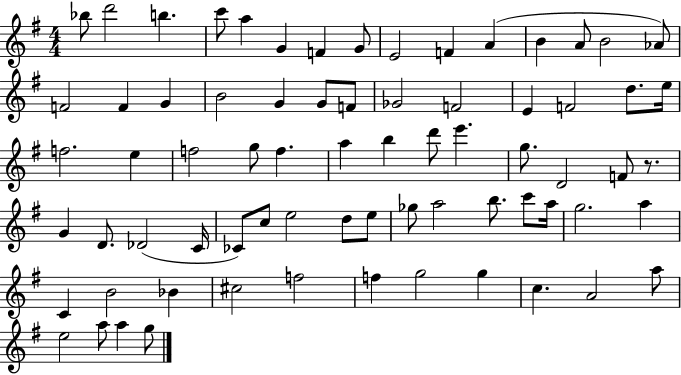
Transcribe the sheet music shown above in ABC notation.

X:1
T:
M:4/4
L:1/8
K:G
_b d'4 =b3 | c' a2 G2 =F2 G | E4 =F2 (A2 | B2 A B4 _A) |
=F4 =F2 G2 | B4 G2 G =F | _G4 =F4 | E2 =F4 d3/2 e/2 |
=f6 e2 | =f4 g =f3 | a2 b2 d' e'3 | g3/2 D4 =F z3/2 |
G2 D3/2 (_D4 C/2 | _C) =c e4 d e | _g a4 b3/2 c' a/2 | g6 a2 |
C2 B4 _B2 | ^c4 =f4 | =f2 g4 g2 | c3 A4 a |
e4 a a2 g |]